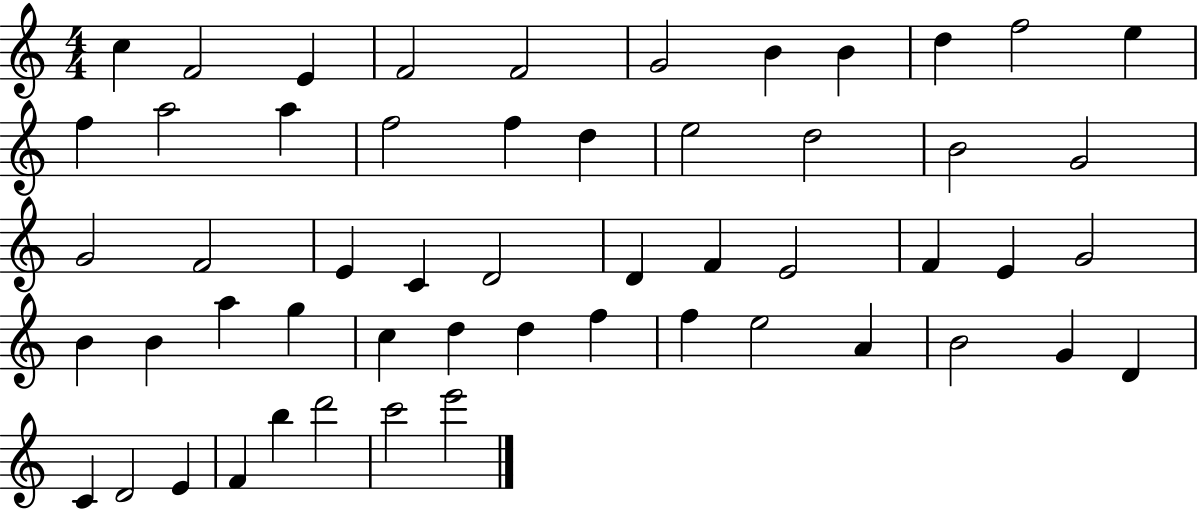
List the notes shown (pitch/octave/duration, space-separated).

C5/q F4/h E4/q F4/h F4/h G4/h B4/q B4/q D5/q F5/h E5/q F5/q A5/h A5/q F5/h F5/q D5/q E5/h D5/h B4/h G4/h G4/h F4/h E4/q C4/q D4/h D4/q F4/q E4/h F4/q E4/q G4/h B4/q B4/q A5/q G5/q C5/q D5/q D5/q F5/q F5/q E5/h A4/q B4/h G4/q D4/q C4/q D4/h E4/q F4/q B5/q D6/h C6/h E6/h